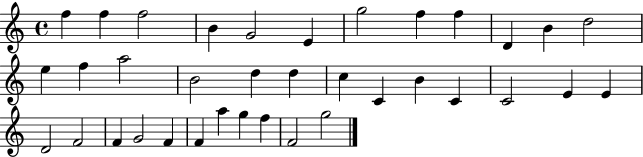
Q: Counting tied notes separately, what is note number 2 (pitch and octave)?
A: F5